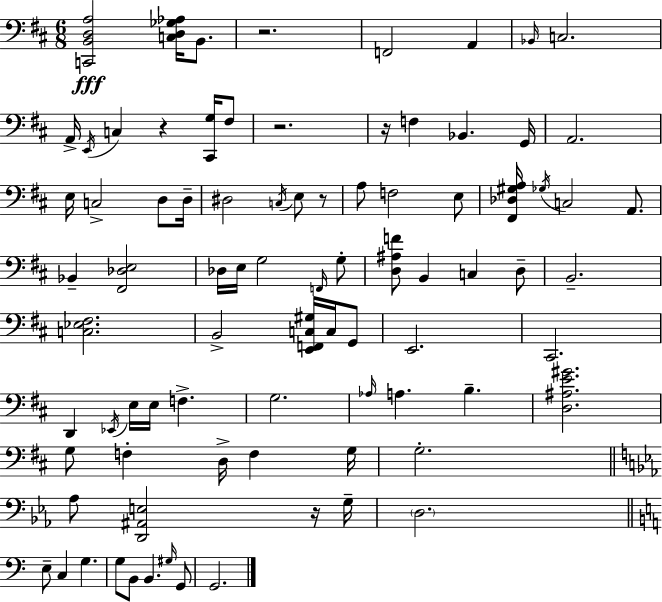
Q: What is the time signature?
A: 6/8